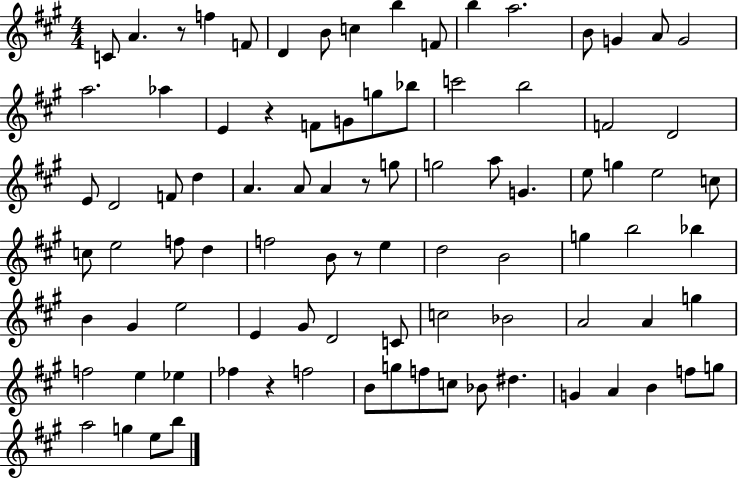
C4/e A4/q. R/e F5/q F4/e D4/q B4/e C5/q B5/q F4/e B5/q A5/h. B4/e G4/q A4/e G4/h A5/h. Ab5/q E4/q R/q F4/e G4/e G5/e Bb5/e C6/h B5/h F4/h D4/h E4/e D4/h F4/e D5/q A4/q. A4/e A4/q R/e G5/e G5/h A5/e G4/q. E5/e G5/q E5/h C5/e C5/e E5/h F5/e D5/q F5/h B4/e R/e E5/q D5/h B4/h G5/q B5/h Bb5/q B4/q G#4/q E5/h E4/q G#4/e D4/h C4/e C5/h Bb4/h A4/h A4/q G5/q F5/h E5/q Eb5/q Fb5/q R/q F5/h B4/e G5/e F5/e C5/e Bb4/e D#5/q. G4/q A4/q B4/q F5/e G5/e A5/h G5/q E5/e B5/e